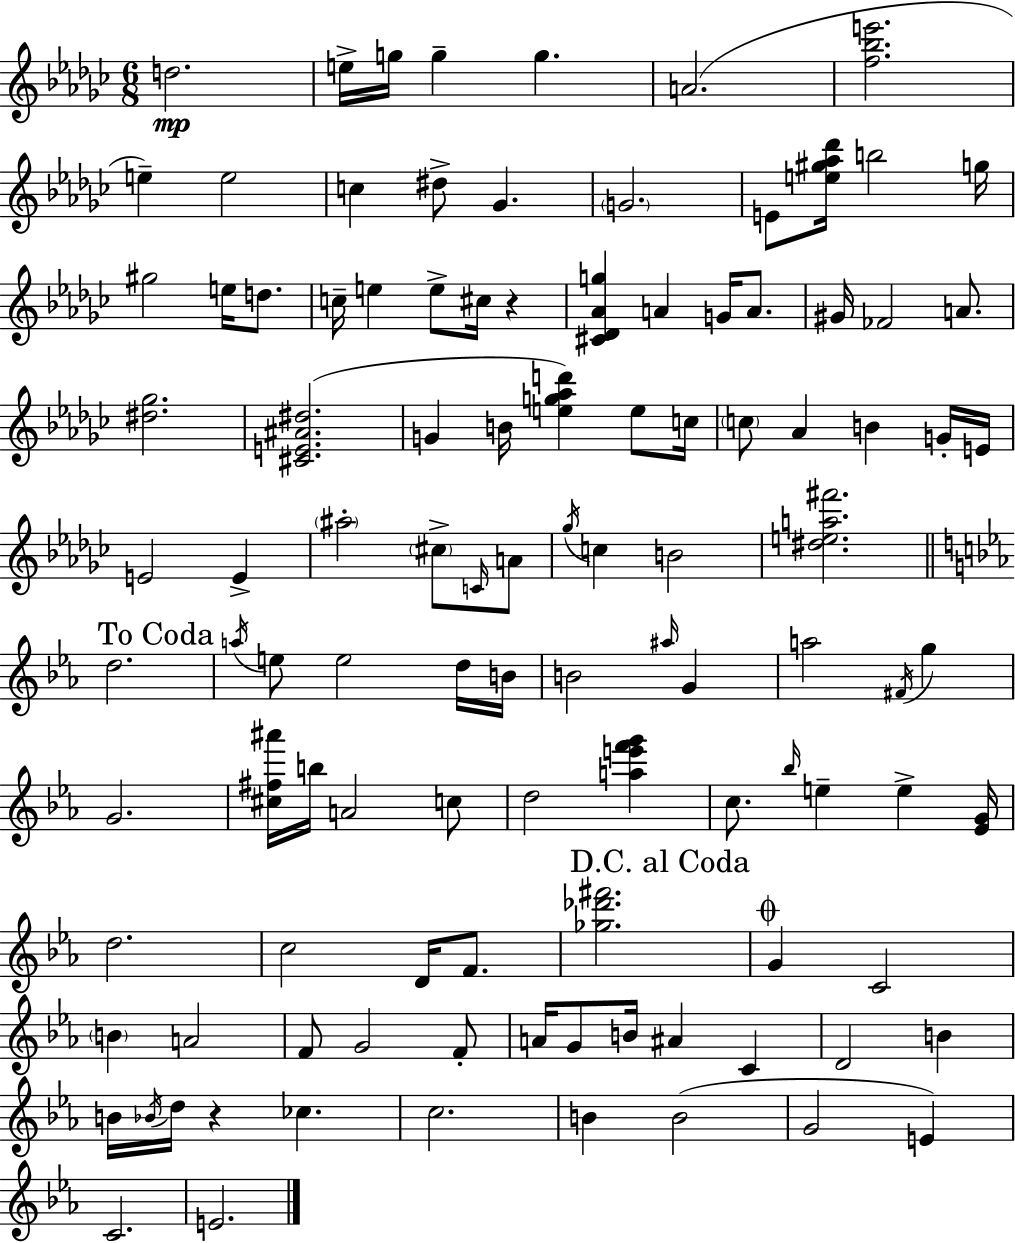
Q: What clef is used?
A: treble